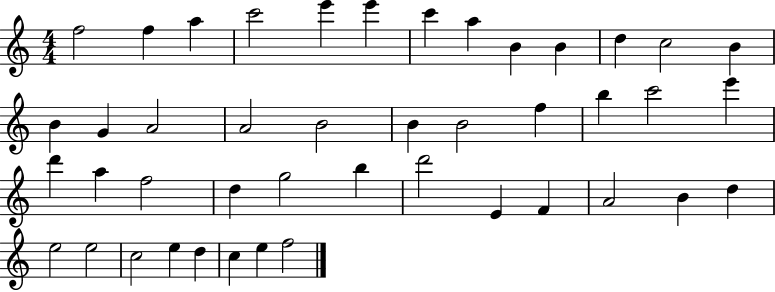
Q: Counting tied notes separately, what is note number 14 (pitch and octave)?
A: B4